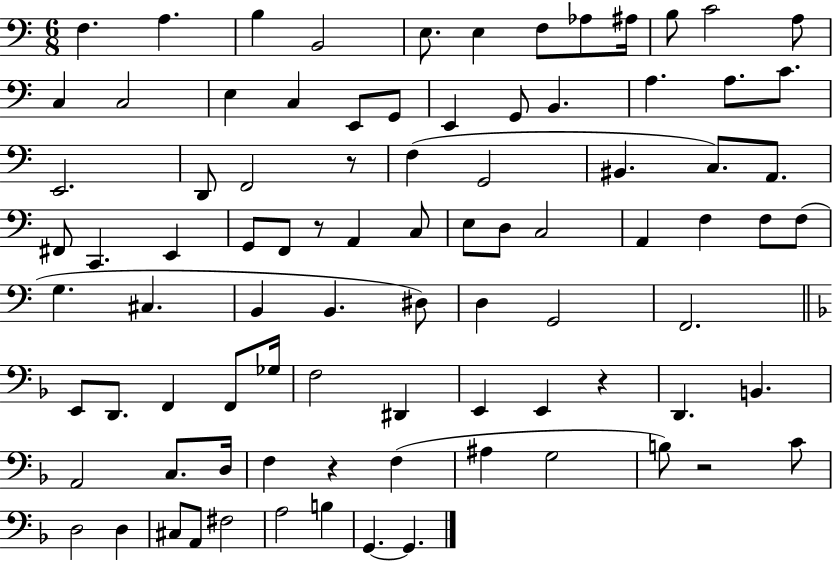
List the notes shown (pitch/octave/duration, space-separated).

F3/q. A3/q. B3/q B2/h E3/e. E3/q F3/e Ab3/e A#3/s B3/e C4/h A3/e C3/q C3/h E3/q C3/q E2/e G2/e E2/q G2/e B2/q. A3/q. A3/e. C4/e. E2/h. D2/e F2/h R/e F3/q G2/h B#2/q. C3/e. A2/e. F#2/e C2/q. E2/q G2/e F2/e R/e A2/q C3/e E3/e D3/e C3/h A2/q F3/q F3/e F3/e G3/q. C#3/q. B2/q B2/q. D#3/e D3/q G2/h F2/h. E2/e D2/e. F2/q F2/e Gb3/s F3/h D#2/q E2/q E2/q R/q D2/q. B2/q. A2/h C3/e. D3/s F3/q R/q F3/q A#3/q G3/h B3/e R/h C4/e D3/h D3/q C#3/e A2/e F#3/h A3/h B3/q G2/q. G2/q.